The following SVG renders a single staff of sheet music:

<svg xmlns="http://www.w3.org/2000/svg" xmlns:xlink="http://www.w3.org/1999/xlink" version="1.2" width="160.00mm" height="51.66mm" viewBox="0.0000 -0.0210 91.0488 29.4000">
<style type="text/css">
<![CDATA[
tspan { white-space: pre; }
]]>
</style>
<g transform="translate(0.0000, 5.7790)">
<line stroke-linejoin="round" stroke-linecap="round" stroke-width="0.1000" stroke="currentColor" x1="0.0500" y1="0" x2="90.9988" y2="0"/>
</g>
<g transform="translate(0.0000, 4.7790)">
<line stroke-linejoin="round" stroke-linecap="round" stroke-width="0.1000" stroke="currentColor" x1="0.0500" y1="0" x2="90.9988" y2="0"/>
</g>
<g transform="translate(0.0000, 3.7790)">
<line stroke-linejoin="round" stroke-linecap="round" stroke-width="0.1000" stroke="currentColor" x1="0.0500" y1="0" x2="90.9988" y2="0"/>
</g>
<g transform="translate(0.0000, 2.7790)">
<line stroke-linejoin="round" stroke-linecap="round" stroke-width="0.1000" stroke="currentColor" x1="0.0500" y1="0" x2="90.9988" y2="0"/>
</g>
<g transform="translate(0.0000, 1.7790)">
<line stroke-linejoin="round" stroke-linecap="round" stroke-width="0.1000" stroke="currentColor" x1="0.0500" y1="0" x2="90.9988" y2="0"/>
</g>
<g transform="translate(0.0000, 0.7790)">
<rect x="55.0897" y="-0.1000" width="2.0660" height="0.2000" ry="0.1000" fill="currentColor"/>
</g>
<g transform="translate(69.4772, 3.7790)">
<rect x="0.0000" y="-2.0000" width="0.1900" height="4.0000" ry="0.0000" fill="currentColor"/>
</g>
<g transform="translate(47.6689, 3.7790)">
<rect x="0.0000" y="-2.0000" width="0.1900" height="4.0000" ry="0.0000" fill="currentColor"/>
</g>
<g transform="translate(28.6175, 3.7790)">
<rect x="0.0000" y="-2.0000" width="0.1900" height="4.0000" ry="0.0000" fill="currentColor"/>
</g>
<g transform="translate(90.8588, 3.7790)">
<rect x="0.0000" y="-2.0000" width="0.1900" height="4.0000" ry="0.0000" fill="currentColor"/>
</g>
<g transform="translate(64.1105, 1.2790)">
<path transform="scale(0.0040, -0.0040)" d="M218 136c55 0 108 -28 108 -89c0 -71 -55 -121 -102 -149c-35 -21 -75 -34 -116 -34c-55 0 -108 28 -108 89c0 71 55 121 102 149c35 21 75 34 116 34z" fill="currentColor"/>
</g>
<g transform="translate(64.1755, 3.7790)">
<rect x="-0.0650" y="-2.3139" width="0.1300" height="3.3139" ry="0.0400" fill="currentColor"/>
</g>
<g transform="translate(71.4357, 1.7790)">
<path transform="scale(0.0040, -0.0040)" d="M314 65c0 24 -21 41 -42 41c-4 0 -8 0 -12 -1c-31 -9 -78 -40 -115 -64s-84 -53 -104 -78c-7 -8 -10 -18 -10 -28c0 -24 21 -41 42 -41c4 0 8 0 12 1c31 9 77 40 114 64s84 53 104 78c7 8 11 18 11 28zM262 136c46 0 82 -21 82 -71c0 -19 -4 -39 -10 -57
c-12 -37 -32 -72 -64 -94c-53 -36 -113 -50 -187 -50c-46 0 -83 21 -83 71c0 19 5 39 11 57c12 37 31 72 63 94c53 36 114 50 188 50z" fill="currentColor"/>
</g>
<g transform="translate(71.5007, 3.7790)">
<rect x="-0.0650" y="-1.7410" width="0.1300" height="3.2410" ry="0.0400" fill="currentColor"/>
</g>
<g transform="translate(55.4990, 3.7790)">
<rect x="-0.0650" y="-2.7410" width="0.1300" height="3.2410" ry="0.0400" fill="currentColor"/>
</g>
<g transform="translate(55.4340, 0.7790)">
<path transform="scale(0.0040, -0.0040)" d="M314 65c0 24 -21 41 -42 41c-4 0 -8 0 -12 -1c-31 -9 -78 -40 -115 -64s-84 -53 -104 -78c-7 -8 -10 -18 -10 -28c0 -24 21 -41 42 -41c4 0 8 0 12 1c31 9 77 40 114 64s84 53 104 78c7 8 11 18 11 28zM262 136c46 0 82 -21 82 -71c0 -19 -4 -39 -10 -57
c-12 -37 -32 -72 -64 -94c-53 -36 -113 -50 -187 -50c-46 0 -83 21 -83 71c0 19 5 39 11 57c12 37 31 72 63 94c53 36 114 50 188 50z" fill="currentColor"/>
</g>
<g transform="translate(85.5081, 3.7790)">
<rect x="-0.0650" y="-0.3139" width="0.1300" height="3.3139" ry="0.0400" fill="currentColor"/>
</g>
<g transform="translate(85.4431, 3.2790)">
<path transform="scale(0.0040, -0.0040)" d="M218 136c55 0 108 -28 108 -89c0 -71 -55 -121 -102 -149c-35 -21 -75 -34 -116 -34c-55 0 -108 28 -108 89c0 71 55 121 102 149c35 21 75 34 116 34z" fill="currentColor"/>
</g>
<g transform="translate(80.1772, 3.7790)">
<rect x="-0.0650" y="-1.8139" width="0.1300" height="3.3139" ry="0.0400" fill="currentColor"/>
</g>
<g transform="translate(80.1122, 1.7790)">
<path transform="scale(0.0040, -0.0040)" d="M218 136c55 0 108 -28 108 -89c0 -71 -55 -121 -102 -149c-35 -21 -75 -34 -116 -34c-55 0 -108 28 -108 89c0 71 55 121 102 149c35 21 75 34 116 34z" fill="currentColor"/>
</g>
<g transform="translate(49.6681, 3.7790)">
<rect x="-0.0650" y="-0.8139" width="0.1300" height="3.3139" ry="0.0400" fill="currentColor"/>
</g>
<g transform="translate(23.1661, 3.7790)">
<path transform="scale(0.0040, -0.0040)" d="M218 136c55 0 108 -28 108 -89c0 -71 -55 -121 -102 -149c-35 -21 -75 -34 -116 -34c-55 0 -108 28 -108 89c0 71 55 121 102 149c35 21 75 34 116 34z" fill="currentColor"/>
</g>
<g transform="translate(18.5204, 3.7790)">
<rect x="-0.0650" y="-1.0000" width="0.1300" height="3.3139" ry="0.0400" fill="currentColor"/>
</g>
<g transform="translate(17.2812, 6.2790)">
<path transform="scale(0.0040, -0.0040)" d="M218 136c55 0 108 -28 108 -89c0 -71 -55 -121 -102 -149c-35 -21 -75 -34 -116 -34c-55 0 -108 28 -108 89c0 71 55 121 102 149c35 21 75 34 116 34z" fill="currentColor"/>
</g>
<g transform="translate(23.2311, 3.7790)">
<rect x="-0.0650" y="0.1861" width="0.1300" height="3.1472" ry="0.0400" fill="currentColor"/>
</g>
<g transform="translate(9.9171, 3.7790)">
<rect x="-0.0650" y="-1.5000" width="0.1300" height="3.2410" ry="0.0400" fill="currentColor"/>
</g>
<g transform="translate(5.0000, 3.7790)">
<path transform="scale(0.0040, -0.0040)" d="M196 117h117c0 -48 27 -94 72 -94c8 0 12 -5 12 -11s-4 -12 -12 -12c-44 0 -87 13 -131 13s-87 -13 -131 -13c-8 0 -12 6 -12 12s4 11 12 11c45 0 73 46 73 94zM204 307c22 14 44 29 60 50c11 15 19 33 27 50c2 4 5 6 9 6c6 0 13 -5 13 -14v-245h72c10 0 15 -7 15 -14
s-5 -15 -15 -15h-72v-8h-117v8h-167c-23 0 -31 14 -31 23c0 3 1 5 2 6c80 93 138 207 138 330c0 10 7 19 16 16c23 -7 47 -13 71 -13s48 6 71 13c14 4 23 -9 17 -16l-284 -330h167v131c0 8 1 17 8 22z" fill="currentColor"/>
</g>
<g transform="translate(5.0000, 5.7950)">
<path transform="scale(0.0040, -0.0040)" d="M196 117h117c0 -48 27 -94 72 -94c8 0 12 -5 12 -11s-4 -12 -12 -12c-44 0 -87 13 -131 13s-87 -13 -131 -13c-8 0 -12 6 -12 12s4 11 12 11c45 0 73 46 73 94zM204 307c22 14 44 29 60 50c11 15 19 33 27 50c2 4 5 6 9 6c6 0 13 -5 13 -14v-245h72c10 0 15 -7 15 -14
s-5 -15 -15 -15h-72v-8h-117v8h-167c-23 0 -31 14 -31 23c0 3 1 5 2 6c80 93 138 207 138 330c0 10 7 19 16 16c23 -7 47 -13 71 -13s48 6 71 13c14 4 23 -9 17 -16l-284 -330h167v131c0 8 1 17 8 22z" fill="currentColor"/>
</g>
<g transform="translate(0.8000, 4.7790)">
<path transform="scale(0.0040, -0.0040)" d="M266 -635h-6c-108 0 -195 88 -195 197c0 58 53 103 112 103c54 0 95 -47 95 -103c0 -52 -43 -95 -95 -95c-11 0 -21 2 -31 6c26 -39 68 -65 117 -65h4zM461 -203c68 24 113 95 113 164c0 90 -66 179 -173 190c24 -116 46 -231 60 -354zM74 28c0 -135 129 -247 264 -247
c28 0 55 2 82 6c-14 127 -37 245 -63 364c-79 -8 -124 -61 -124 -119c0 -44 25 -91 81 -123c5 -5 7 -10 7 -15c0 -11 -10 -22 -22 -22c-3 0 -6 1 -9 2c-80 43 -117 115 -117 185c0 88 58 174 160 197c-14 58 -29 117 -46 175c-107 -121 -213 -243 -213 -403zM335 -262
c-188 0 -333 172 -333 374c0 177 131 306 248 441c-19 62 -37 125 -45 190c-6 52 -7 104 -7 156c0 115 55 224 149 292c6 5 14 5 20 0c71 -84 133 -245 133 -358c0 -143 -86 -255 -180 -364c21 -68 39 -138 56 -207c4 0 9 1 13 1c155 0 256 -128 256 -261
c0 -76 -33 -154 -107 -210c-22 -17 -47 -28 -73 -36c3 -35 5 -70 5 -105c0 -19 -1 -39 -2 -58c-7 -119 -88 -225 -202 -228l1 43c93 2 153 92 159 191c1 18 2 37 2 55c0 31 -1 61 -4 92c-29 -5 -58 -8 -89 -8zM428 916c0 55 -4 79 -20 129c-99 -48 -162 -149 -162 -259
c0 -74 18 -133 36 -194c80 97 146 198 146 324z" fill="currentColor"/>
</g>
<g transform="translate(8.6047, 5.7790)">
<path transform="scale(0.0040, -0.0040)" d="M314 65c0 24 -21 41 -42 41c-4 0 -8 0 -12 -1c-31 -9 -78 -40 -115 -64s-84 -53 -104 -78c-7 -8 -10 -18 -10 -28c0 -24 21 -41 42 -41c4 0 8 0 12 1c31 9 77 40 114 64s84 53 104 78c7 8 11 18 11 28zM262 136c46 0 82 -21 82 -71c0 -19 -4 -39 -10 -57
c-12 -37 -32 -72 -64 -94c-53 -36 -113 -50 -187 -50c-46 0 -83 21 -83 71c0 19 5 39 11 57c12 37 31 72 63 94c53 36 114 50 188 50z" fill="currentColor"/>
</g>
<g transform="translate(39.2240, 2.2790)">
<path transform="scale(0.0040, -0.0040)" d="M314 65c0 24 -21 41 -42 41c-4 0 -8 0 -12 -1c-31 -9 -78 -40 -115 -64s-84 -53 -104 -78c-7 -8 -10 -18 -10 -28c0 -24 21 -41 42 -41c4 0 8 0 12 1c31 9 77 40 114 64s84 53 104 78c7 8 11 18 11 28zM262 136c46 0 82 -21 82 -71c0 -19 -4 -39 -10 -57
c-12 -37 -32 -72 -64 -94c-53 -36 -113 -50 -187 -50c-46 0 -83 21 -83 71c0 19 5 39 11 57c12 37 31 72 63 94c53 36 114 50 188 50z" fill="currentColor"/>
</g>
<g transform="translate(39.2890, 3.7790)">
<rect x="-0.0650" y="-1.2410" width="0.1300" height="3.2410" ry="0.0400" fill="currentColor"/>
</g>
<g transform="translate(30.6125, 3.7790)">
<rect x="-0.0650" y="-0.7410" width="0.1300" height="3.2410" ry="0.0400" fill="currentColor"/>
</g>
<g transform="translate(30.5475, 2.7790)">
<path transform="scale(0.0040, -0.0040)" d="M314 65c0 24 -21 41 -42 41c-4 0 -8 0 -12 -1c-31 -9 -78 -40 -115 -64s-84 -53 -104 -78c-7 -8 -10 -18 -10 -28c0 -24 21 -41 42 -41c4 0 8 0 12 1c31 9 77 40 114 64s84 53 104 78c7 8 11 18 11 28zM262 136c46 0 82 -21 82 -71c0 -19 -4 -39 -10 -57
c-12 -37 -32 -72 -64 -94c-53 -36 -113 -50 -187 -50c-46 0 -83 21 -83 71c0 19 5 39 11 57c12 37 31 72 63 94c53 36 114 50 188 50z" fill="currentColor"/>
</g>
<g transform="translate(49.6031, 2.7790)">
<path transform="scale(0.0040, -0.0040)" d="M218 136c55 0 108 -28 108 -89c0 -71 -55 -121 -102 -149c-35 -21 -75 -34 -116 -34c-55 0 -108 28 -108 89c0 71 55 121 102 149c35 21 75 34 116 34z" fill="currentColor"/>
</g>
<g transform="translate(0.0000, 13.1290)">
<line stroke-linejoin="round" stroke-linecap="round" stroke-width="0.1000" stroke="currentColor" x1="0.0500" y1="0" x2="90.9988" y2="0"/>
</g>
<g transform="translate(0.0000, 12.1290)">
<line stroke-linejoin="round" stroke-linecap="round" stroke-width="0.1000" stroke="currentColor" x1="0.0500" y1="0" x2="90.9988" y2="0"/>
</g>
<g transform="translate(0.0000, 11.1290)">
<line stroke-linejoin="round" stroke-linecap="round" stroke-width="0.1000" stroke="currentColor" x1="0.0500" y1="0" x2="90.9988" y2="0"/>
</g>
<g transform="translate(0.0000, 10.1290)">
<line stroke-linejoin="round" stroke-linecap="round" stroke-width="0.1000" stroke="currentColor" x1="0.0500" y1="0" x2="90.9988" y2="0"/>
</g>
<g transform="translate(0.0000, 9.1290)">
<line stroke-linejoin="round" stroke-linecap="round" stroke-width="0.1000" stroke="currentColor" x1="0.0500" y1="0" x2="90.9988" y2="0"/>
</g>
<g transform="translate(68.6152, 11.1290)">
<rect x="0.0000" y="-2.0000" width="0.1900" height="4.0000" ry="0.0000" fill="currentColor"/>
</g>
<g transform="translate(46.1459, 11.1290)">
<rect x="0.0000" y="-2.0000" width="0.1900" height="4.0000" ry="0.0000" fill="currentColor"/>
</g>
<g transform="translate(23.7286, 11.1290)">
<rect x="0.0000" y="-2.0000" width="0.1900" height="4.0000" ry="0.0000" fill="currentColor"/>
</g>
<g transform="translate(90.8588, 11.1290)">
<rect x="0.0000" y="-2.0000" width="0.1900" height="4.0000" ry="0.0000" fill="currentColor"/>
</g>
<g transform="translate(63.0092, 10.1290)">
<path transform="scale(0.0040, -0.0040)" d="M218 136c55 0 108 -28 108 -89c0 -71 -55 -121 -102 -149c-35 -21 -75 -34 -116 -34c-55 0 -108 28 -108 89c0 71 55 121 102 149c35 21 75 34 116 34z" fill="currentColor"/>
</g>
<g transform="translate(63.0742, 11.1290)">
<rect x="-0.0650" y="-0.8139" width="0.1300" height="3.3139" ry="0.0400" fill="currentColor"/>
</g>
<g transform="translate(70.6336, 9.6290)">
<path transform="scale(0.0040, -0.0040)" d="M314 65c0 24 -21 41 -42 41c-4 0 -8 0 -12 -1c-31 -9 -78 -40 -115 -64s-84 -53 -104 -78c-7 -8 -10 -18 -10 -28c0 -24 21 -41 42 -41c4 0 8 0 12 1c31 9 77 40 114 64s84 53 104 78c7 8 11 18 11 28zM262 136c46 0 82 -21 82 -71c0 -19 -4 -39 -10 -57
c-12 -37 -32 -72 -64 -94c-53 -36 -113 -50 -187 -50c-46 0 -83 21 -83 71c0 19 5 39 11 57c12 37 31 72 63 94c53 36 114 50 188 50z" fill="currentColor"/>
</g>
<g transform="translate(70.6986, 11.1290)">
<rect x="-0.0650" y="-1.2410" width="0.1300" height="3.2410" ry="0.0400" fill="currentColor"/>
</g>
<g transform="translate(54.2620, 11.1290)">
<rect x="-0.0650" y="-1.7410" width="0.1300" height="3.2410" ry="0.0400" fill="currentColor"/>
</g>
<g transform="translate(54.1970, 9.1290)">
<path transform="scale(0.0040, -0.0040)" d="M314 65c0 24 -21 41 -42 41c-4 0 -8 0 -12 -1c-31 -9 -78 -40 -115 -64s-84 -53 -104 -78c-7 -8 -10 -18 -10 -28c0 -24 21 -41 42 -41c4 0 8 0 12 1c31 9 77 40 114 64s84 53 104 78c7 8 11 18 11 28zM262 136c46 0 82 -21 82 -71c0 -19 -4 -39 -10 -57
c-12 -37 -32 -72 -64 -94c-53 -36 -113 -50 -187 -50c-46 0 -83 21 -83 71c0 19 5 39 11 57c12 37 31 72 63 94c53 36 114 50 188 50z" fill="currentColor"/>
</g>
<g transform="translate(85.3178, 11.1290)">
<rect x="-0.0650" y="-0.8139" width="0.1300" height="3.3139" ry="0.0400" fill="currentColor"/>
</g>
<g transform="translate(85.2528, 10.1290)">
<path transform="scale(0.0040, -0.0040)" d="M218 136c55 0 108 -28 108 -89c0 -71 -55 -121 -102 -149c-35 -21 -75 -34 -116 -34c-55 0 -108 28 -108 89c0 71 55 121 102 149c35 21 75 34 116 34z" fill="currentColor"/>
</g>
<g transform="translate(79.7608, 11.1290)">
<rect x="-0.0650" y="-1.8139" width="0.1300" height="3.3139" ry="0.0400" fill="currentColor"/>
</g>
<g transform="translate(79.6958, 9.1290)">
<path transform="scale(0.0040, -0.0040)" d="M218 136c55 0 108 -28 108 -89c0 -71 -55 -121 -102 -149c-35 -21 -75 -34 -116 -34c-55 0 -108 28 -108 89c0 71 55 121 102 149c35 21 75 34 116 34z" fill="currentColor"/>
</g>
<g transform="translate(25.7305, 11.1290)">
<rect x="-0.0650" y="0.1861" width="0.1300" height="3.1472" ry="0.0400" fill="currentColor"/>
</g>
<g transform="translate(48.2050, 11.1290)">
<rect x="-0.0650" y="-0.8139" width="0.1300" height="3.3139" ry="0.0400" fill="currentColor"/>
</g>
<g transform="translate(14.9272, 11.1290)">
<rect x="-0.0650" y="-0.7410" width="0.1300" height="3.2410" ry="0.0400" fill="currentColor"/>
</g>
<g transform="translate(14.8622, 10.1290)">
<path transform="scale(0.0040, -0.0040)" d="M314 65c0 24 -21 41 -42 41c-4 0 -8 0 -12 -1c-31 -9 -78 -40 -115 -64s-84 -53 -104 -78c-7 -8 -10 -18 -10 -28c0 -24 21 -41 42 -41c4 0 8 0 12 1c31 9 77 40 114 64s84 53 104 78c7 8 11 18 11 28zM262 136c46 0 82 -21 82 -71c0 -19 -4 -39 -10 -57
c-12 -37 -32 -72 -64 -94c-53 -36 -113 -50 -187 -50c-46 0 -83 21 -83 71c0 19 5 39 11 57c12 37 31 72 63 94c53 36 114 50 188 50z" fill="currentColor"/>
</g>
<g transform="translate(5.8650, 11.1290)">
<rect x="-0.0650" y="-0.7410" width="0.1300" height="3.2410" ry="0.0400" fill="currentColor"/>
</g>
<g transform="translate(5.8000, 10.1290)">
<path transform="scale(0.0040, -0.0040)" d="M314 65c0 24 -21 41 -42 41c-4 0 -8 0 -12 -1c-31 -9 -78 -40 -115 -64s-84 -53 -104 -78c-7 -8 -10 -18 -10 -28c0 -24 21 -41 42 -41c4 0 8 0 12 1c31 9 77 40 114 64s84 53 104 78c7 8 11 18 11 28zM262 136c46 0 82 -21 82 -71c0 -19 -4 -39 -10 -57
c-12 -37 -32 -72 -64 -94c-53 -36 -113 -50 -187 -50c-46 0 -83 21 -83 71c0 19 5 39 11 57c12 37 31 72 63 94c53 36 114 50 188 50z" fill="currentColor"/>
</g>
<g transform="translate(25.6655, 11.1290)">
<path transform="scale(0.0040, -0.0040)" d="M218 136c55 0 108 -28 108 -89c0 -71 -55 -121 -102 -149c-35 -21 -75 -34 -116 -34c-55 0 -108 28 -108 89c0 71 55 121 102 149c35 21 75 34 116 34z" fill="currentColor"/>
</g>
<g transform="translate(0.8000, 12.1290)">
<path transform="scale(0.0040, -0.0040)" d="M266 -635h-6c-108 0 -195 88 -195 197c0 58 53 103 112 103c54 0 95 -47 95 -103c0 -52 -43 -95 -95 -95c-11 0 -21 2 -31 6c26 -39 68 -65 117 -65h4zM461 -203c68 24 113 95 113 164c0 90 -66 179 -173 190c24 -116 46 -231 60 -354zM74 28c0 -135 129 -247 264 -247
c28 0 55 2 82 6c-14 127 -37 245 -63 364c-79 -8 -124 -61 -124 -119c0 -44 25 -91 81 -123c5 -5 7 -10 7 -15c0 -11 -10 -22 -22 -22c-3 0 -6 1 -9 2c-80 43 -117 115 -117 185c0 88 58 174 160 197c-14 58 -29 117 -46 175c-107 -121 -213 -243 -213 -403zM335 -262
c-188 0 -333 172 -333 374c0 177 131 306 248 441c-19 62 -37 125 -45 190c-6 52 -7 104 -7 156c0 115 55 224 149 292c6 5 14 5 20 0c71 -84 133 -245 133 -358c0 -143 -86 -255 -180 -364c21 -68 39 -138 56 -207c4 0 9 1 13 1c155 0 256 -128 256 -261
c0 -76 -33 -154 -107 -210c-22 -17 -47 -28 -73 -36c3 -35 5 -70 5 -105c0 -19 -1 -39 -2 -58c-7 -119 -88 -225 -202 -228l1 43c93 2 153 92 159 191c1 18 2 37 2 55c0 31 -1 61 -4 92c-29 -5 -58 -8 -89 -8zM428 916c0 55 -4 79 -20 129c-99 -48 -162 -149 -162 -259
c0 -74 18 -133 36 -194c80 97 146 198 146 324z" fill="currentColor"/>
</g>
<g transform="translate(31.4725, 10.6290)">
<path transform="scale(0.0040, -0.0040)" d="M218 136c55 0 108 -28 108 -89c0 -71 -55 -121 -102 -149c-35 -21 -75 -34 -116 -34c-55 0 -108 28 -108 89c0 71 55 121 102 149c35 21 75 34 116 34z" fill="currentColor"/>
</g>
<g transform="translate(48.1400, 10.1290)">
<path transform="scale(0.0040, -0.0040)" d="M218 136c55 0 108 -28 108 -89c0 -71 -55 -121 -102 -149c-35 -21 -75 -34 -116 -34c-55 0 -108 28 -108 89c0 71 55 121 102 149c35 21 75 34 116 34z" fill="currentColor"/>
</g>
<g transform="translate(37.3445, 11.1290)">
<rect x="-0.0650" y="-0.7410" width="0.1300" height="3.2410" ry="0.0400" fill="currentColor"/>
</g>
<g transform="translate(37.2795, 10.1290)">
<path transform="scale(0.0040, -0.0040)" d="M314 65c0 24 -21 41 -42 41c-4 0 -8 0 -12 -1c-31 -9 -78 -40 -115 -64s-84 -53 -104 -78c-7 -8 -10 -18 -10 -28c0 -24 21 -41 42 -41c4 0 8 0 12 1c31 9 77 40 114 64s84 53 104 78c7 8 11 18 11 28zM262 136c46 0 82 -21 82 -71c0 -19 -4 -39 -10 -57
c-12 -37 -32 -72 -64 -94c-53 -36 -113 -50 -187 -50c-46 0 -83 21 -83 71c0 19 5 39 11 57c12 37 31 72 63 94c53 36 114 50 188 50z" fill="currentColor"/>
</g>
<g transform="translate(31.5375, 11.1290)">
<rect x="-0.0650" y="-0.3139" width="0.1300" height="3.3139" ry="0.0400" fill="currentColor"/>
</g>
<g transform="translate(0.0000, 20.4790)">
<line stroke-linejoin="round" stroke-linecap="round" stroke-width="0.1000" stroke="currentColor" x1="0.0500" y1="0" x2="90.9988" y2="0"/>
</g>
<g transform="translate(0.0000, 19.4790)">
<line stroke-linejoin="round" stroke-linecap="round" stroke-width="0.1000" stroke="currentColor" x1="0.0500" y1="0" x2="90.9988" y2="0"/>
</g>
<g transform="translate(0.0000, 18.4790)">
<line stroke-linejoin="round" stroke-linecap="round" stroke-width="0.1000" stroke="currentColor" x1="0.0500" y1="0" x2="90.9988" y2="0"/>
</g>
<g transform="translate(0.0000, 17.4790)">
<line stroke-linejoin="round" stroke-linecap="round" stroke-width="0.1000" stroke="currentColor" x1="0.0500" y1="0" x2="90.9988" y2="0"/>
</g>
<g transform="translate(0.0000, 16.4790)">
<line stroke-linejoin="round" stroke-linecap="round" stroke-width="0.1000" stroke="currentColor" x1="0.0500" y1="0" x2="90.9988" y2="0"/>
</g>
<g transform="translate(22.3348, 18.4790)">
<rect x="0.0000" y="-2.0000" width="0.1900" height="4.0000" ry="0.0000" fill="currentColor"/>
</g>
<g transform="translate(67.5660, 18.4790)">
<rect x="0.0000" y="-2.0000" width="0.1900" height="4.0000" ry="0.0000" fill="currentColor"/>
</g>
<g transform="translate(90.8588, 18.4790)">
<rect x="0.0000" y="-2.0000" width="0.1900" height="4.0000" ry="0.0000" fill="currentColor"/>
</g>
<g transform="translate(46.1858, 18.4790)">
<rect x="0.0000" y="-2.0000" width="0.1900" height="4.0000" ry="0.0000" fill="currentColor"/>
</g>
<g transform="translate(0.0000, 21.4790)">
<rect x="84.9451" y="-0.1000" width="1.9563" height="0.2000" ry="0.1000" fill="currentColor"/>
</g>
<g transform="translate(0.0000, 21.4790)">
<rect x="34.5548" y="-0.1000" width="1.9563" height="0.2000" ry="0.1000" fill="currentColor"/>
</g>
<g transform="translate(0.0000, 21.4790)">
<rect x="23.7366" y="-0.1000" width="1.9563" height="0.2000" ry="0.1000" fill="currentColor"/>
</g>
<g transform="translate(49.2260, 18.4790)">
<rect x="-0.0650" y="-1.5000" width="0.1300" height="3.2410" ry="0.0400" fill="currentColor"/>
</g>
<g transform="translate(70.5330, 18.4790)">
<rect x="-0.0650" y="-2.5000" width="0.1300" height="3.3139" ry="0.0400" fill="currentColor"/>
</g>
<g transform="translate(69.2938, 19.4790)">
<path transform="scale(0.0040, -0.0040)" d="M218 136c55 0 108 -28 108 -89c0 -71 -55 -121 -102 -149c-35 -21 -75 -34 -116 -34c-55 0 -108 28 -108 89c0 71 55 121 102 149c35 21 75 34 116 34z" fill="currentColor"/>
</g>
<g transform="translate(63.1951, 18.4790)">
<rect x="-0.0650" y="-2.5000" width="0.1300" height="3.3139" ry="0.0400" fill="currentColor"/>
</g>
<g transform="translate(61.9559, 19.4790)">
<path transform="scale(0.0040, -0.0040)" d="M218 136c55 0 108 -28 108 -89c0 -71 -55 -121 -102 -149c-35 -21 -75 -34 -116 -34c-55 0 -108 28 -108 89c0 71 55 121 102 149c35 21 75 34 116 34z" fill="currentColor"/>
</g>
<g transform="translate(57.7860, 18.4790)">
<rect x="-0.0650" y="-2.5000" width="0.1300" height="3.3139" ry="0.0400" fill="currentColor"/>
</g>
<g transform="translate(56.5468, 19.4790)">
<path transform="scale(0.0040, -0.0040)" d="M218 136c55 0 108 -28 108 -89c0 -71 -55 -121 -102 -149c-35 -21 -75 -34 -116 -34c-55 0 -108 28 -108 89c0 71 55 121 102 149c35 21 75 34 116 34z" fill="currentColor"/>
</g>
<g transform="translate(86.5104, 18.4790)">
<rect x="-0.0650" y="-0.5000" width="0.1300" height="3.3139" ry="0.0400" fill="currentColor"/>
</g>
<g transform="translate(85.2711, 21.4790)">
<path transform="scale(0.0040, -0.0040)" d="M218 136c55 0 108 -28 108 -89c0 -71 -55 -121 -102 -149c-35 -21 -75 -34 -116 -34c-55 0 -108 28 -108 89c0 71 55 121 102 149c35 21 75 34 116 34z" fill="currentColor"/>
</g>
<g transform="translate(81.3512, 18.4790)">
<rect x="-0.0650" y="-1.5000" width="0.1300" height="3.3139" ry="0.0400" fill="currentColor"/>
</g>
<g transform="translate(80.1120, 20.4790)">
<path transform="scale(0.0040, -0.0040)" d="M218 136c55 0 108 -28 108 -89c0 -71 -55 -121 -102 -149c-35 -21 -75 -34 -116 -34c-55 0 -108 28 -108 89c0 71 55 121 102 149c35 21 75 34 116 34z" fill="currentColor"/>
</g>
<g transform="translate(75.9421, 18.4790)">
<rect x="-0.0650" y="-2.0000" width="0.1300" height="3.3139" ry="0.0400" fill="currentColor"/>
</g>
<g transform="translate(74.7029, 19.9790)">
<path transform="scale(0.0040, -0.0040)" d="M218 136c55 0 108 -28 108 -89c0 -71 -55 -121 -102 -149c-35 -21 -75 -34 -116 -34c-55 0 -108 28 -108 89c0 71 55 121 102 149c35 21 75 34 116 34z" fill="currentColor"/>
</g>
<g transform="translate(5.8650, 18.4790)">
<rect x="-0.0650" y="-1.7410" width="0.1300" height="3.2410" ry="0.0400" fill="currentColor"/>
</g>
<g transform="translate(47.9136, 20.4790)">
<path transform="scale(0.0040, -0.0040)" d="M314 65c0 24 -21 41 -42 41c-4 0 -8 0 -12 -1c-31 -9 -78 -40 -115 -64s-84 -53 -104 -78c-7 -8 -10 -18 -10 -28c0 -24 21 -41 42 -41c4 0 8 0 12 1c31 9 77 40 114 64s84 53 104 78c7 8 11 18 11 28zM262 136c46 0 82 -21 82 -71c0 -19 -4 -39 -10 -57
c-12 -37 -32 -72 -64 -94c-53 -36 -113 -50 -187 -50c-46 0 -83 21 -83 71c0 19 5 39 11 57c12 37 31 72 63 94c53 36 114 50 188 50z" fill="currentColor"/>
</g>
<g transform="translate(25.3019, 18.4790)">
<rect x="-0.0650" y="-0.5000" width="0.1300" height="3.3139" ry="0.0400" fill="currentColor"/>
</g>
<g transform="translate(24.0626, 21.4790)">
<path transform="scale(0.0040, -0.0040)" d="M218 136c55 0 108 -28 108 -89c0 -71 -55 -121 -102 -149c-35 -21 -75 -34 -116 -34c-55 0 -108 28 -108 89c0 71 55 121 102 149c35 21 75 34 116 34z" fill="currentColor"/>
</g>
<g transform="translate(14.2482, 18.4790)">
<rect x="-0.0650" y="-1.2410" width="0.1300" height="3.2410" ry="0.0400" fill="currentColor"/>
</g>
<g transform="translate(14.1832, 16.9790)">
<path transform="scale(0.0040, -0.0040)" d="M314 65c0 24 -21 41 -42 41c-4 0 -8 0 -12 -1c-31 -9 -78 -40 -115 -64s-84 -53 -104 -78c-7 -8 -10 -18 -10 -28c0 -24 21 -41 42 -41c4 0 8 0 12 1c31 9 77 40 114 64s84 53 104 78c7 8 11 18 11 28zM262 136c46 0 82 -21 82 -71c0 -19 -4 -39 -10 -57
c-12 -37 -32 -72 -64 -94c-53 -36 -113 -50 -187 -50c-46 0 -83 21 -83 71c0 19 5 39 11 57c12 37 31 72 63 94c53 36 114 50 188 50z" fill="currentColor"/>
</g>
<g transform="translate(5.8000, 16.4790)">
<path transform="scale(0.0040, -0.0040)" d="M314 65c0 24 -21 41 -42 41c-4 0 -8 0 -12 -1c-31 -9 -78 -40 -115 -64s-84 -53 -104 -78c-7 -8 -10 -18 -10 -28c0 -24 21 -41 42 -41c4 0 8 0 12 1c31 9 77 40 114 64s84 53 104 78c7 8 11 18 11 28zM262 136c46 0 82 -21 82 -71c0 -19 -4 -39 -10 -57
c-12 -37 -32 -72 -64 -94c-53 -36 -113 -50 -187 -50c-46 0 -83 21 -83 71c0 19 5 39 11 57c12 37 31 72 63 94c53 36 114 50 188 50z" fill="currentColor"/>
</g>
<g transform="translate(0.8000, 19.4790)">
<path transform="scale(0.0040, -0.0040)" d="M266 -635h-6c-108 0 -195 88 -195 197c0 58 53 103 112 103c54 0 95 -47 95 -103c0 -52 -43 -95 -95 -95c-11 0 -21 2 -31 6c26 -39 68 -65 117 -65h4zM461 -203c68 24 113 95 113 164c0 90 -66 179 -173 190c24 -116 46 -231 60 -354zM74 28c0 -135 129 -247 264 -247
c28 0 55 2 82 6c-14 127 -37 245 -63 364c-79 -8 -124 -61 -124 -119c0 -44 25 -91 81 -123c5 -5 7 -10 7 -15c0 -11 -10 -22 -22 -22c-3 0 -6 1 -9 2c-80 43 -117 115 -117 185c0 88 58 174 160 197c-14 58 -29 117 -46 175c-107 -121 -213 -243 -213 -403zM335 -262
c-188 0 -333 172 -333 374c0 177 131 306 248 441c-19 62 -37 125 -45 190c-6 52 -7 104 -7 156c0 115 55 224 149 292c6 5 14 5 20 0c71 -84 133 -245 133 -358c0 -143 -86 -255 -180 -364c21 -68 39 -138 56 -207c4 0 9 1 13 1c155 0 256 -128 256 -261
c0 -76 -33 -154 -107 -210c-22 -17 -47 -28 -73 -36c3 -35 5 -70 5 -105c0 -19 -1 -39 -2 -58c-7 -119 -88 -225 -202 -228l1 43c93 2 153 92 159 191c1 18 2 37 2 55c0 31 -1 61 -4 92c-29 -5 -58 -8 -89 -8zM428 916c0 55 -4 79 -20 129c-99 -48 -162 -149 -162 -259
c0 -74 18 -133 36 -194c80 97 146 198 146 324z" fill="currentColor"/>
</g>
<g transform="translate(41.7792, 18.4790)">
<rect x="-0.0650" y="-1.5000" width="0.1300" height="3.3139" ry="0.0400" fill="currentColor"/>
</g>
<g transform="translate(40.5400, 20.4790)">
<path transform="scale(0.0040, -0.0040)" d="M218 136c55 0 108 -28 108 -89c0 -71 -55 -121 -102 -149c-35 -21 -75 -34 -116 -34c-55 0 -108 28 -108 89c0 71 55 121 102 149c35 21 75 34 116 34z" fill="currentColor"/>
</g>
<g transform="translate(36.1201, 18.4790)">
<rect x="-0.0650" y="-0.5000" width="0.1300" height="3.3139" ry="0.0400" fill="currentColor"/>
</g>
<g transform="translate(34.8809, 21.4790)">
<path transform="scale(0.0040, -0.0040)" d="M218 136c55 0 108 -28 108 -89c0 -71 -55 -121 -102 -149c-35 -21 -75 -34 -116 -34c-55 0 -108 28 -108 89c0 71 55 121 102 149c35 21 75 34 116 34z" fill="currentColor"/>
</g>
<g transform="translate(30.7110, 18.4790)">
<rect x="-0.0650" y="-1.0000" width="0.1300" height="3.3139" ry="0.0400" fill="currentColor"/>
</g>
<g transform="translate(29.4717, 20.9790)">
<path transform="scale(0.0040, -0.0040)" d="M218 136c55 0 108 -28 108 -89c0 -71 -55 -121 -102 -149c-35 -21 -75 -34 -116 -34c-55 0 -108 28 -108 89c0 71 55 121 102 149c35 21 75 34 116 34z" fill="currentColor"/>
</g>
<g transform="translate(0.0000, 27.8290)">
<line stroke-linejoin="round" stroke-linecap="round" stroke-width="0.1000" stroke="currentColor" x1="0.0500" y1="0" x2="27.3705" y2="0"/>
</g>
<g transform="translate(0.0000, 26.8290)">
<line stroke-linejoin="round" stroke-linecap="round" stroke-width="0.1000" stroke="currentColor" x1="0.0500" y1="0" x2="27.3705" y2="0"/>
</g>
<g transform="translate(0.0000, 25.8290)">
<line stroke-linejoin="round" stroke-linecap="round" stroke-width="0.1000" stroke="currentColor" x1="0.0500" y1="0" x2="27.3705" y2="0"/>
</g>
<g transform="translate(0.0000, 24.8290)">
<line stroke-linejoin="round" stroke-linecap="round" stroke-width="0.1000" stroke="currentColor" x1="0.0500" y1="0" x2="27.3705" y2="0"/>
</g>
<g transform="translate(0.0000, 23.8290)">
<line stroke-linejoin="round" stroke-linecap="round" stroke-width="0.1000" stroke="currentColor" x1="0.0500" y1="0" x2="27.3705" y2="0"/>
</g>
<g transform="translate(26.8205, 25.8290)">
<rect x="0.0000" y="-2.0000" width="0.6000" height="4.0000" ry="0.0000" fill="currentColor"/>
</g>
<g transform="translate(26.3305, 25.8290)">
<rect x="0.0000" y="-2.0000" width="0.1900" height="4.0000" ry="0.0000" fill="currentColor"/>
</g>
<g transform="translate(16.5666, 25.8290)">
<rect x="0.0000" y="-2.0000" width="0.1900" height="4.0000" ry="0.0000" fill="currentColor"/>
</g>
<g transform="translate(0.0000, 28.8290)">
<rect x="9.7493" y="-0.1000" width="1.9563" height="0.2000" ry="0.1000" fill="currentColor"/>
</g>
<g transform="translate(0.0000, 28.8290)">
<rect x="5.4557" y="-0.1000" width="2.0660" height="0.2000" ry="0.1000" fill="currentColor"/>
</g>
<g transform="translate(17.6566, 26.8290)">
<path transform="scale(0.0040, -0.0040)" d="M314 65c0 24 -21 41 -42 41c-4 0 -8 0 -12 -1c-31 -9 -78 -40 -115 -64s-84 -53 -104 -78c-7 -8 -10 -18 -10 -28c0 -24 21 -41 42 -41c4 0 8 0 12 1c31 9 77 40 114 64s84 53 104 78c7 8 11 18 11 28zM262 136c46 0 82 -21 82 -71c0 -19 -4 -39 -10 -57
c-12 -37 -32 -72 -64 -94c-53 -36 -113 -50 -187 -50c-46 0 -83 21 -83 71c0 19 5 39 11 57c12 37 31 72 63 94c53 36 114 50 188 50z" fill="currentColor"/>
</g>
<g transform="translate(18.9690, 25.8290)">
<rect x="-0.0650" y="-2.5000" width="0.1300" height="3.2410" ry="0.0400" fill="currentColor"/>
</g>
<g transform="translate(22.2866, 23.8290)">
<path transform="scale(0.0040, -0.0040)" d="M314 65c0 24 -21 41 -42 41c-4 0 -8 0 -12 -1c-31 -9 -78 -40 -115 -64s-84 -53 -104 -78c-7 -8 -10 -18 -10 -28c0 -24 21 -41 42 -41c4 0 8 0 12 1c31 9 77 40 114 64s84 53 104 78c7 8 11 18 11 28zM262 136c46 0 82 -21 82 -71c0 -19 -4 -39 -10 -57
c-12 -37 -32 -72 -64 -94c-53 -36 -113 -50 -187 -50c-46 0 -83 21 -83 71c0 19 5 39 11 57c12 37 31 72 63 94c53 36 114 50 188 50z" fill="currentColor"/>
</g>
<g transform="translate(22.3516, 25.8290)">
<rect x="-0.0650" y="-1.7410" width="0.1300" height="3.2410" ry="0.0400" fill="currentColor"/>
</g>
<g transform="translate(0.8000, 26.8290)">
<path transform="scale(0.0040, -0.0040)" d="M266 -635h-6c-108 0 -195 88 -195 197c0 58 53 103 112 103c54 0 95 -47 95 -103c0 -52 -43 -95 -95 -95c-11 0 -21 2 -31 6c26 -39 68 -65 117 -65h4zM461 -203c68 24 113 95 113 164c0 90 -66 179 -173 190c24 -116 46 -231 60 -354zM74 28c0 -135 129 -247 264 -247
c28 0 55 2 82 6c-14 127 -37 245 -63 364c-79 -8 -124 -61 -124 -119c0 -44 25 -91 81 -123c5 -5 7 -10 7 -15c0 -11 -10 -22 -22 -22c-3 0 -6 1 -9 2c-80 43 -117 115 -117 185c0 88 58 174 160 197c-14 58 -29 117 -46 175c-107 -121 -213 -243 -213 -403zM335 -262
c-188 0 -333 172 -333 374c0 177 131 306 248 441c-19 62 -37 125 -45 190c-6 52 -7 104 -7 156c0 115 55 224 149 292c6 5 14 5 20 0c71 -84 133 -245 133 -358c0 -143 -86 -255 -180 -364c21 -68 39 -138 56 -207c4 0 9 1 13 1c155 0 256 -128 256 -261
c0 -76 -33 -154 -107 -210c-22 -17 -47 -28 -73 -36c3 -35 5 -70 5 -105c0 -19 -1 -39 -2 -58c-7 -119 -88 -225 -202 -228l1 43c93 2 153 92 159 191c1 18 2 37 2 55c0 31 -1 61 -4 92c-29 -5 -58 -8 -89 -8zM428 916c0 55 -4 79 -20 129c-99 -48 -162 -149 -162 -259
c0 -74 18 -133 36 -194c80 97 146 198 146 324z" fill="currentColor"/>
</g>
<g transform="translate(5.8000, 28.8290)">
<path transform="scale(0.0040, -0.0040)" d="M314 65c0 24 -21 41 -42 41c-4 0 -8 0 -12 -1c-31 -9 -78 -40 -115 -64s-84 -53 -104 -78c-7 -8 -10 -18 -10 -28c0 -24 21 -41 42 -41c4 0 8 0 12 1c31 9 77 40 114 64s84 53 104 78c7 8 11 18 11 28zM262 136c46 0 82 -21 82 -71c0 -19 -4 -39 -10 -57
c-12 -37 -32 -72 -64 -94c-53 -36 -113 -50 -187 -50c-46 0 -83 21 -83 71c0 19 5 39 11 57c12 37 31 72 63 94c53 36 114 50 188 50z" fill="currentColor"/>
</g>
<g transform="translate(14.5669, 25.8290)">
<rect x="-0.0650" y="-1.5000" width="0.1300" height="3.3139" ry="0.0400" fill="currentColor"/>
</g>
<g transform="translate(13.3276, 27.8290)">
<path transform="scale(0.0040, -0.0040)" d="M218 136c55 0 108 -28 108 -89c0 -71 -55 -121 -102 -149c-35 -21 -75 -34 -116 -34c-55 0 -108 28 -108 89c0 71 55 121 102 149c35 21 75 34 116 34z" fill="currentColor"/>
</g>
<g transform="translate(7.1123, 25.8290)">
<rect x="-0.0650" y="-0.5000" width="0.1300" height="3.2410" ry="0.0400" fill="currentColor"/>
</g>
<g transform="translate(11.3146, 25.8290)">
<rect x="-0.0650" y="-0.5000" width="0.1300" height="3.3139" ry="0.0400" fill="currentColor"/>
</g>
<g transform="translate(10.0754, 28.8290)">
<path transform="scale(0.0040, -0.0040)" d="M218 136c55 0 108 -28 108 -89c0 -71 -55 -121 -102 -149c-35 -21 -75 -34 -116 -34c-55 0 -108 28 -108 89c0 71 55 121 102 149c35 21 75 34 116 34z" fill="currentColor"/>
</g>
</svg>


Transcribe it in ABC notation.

X:1
T:
M:4/4
L:1/8
K:C
E4 D2 B2 | d4 e4 | d2 a4 g2 | f4 f2 c2 |
d4 d4 | B2 c2 d4 | d2 f4 d2 | e4 f2 d2 |
f4 e4 | C2 D2 C2 E2 | E4 G2 G2 | G2 F2 E2 C2 |
C4 C2 E2 | G4 f4 |]